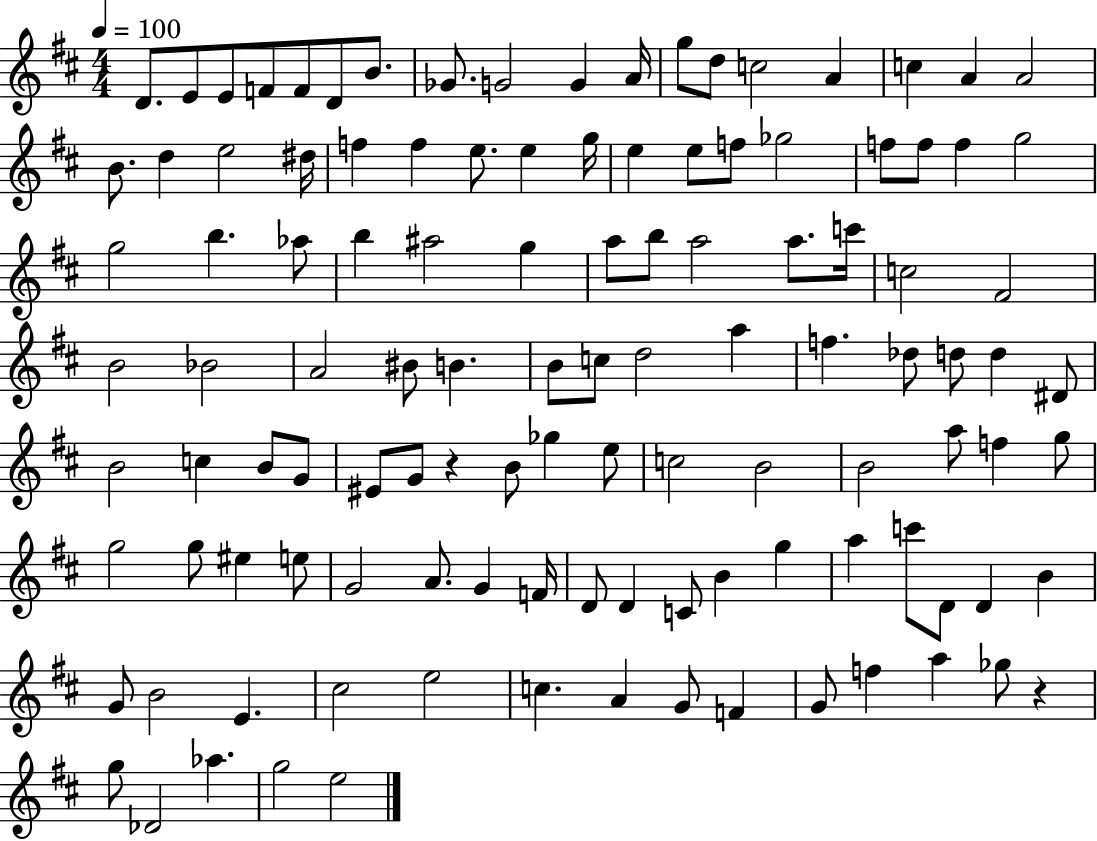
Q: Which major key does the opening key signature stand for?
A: D major